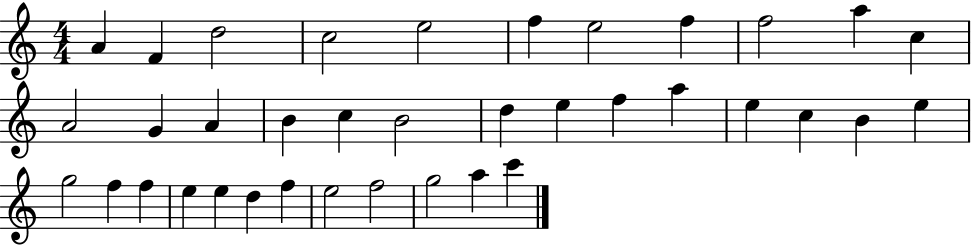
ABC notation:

X:1
T:
M:4/4
L:1/8
K:C
A2 F2 d4 | c4 e4 | f2 e4 f2 | f4 a2 c2 |
A4 G2 A2 | B2 c2 B4 | d2 e2 f2 a2 | e2 c2 B2 e2 |
g4 f2 f2 | e2 e2 d2 f2 | e4 f4 | g4 a2 c'2 |]